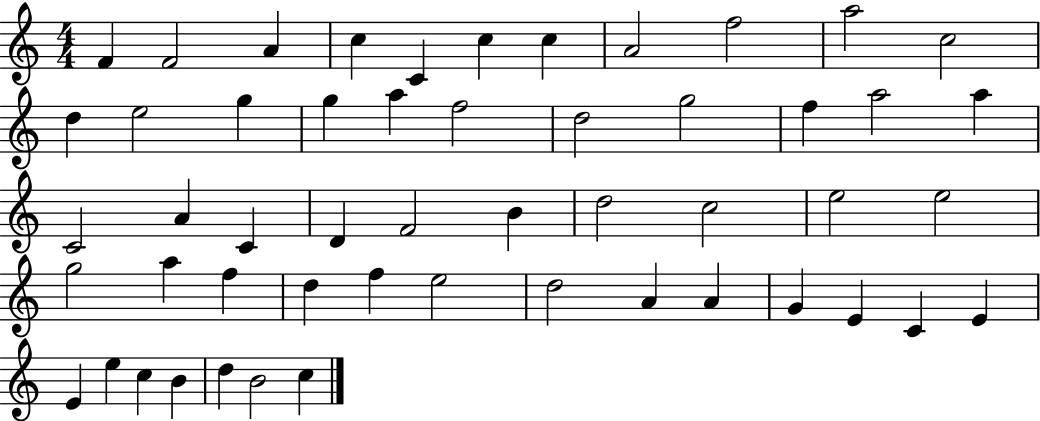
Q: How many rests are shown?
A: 0